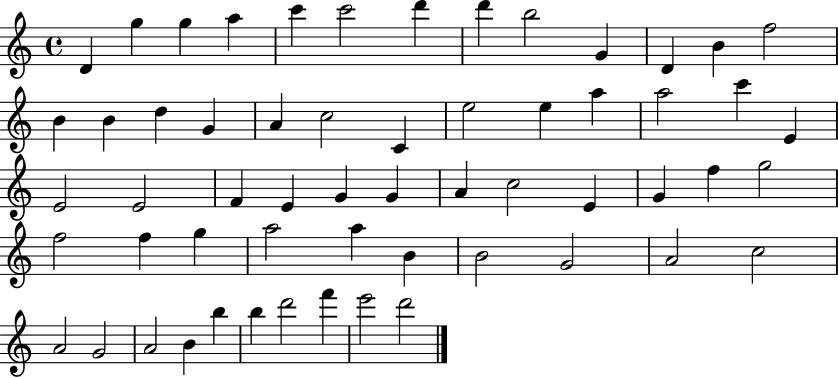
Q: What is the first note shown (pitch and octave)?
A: D4